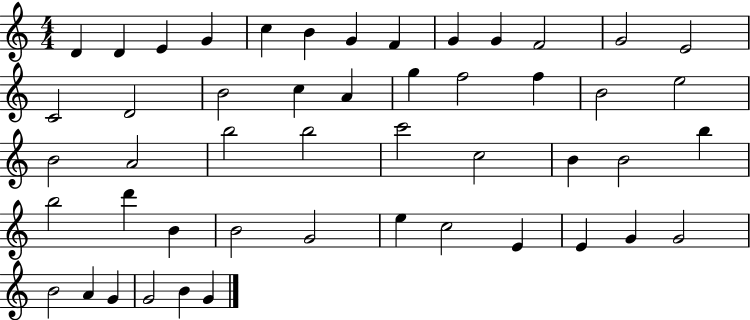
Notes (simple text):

D4/q D4/q E4/q G4/q C5/q B4/q G4/q F4/q G4/q G4/q F4/h G4/h E4/h C4/h D4/h B4/h C5/q A4/q G5/q F5/h F5/q B4/h E5/h B4/h A4/h B5/h B5/h C6/h C5/h B4/q B4/h B5/q B5/h D6/q B4/q B4/h G4/h E5/q C5/h E4/q E4/q G4/q G4/h B4/h A4/q G4/q G4/h B4/q G4/q